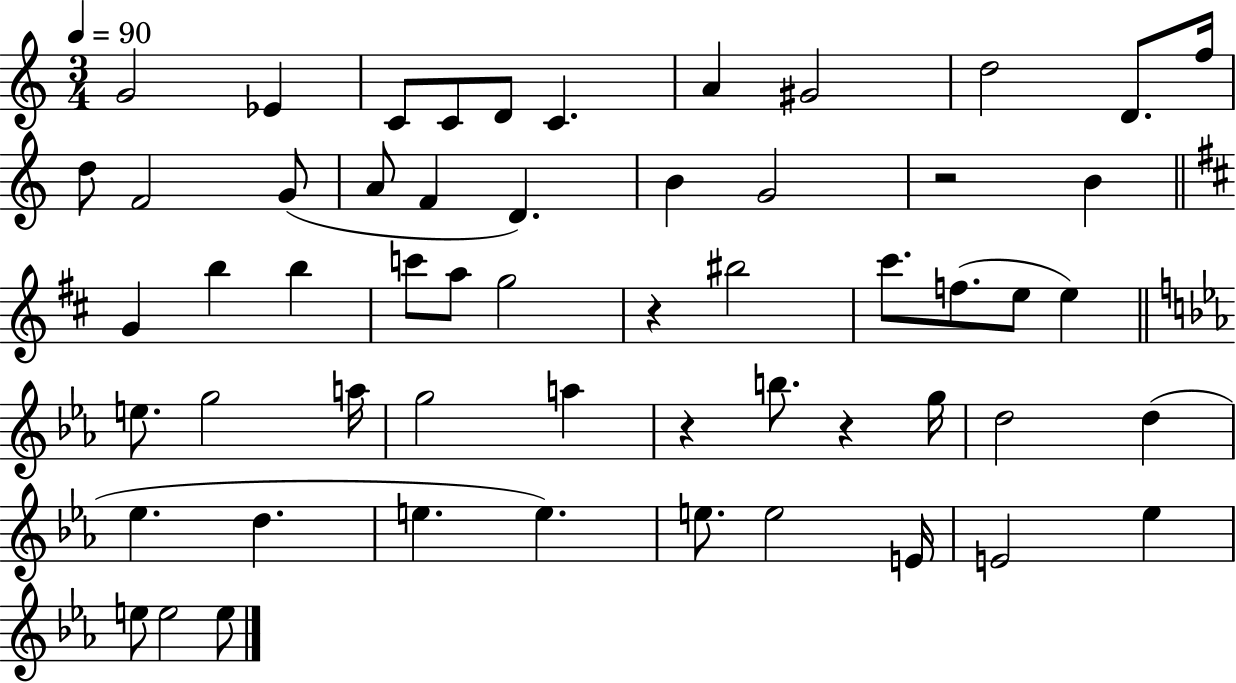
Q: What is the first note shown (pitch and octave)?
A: G4